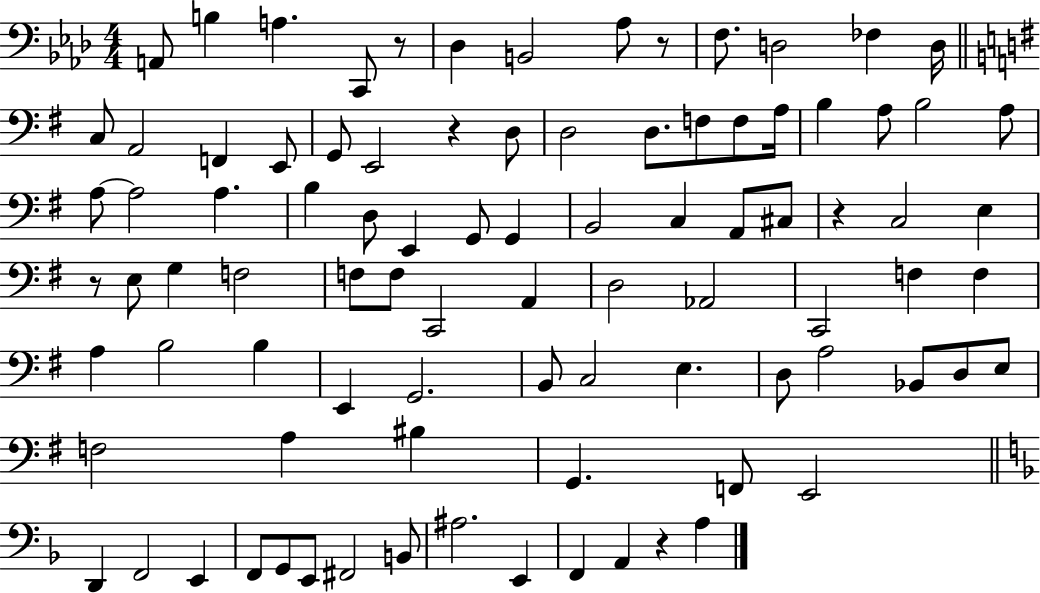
{
  \clef bass
  \numericTimeSignature
  \time 4/4
  \key aes \major
  a,8 b4 a4. c,8 r8 | des4 b,2 aes8 r8 | f8. d2 fes4 d16 | \bar "||" \break \key g \major c8 a,2 f,4 e,8 | g,8 e,2 r4 d8 | d2 d8. f8 f8 a16 | b4 a8 b2 a8 | \break a8~ a2 a4. | b4 d8 e,4 g,8 g,4 | b,2 c4 a,8 cis8 | r4 c2 e4 | \break r8 e8 g4 f2 | f8 f8 c,2 a,4 | d2 aes,2 | c,2 f4 f4 | \break a4 b2 b4 | e,4 g,2. | b,8 c2 e4. | d8 a2 bes,8 d8 e8 | \break f2 a4 bis4 | g,4. f,8 e,2 | \bar "||" \break \key d \minor d,4 f,2 e,4 | f,8 g,8 e,8 fis,2 b,8 | ais2. e,4 | f,4 a,4 r4 a4 | \break \bar "|."
}